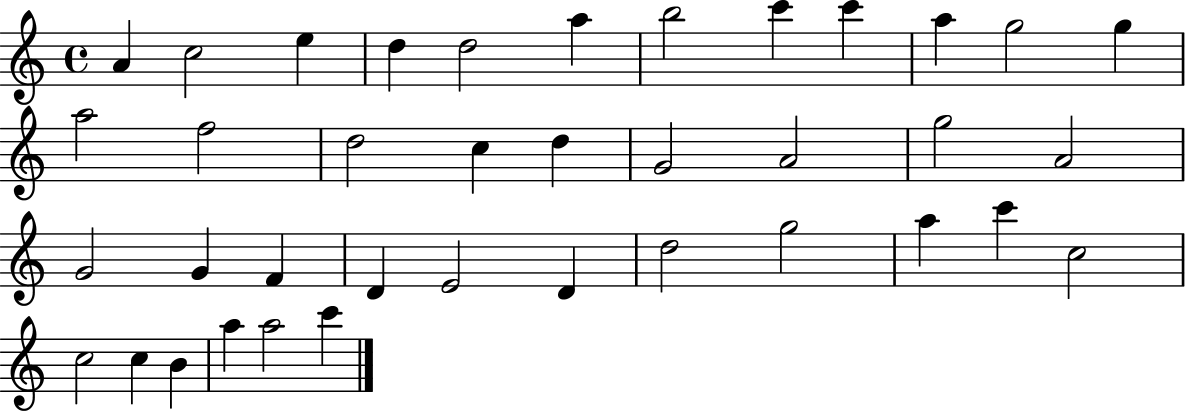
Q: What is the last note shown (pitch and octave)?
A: C6